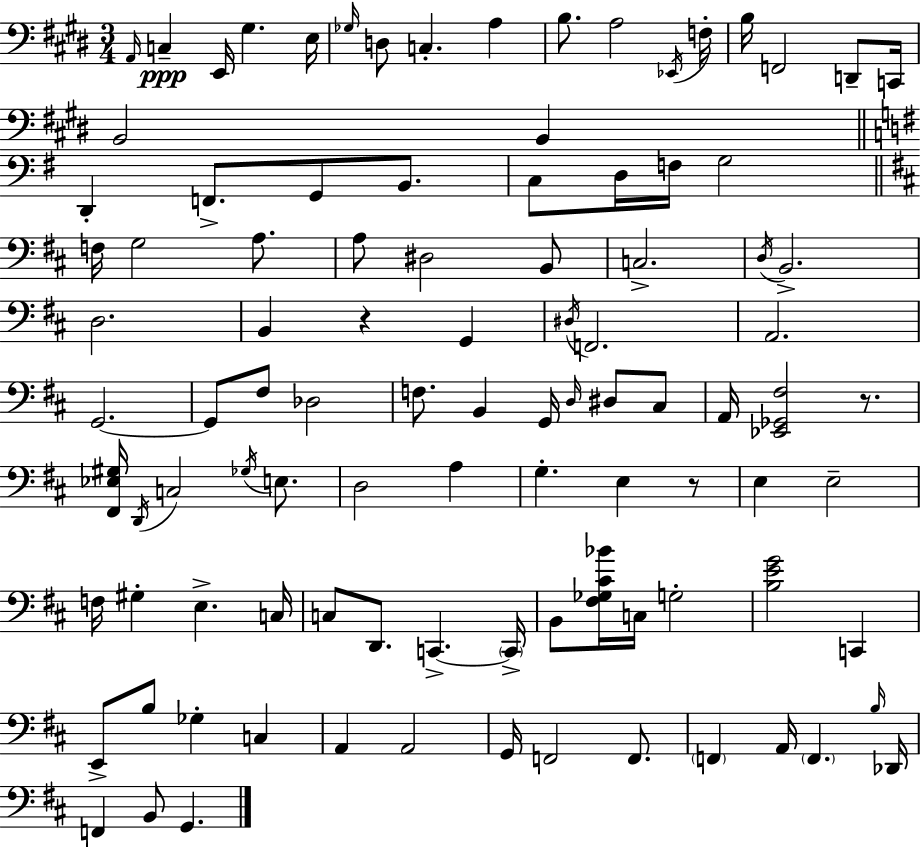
{A2/s} C3/q E2/s G#3/q. E3/s {Gb3/s} D3/e C3/q. A3/q B3/e. A3/h {Eb2/s} F3/s B3/s F2/h D2/e C2/s B2/h B2/q D2/q F2/e. G2/e B2/e. C3/e D3/s F3/s G3/h F3/s G3/h A3/e. A3/e D#3/h B2/e C3/h. {D3/s} B2/h. D3/h. B2/q R/q G2/q {D#3/s} F2/h. A2/h. G2/h. G2/e F#3/e Db3/h F3/e. B2/q G2/s {D3/s} D#3/e C#3/e A2/s [Eb2,Gb2,F#3]/h R/e. [F#2,Eb3,G#3]/s {D2/s} C3/h {Gb3/s} E3/e. D3/h A3/q G3/q. E3/q R/e E3/q E3/h F3/s G#3/q E3/q. C3/s C3/e D2/e. C2/q. C2/s B2/e [F#3,Gb3,C#4,Bb4]/s C3/s G3/h [B3,E4,G4]/h C2/q E2/e B3/e Gb3/q C3/q A2/q A2/h G2/s F2/h F2/e. F2/q A2/s F2/q. {B3/s} Db2/s F2/q B2/e G2/q.